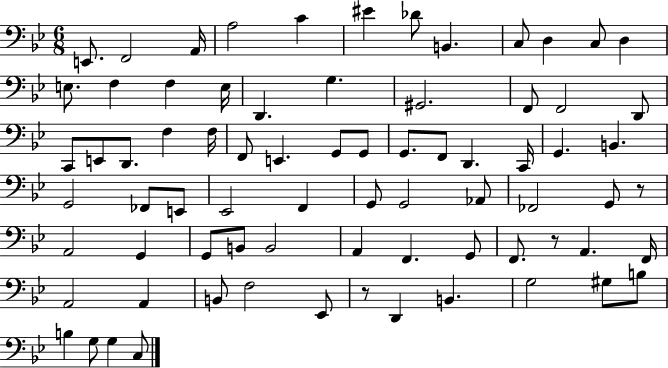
E2/e. F2/h A2/s A3/h C4/q E#4/q Db4/e B2/q. C3/e D3/q C3/e D3/q E3/e. F3/q F3/q E3/s D2/q. G3/q. G#2/h. F2/e F2/h D2/e C2/e E2/e D2/e. F3/q F3/s F2/e E2/q. G2/e G2/e G2/e. F2/e D2/q. C2/s G2/q. B2/q. G2/h Fb2/e E2/e Eb2/h F2/q G2/e G2/h Ab2/e Fb2/h G2/e R/e A2/h G2/q G2/e B2/e B2/h A2/q F2/q. G2/e F2/e. R/e A2/q. F2/s A2/h A2/q B2/e F3/h Eb2/e R/e D2/q B2/q. G3/h G#3/e B3/e B3/q G3/e G3/q C3/e